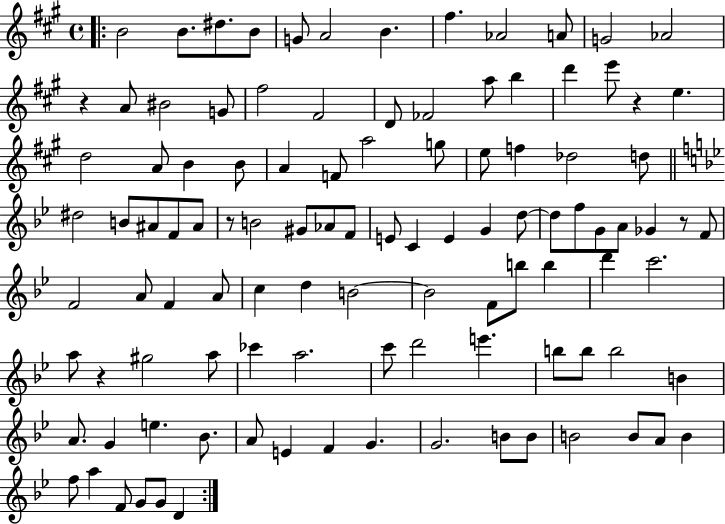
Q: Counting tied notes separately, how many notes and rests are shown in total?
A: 107